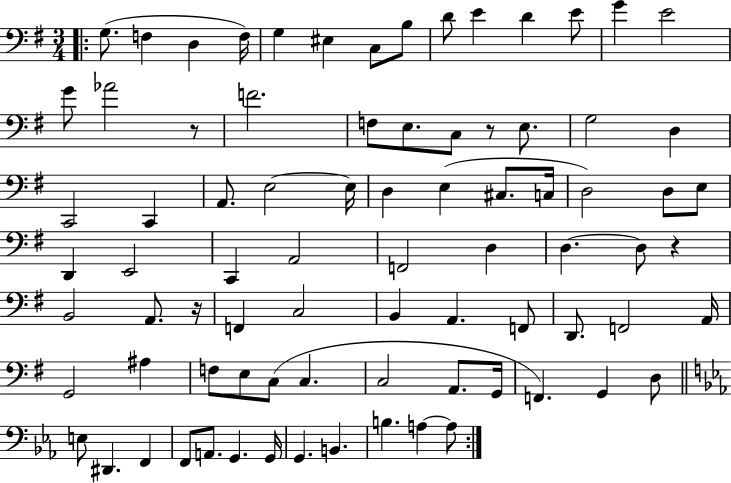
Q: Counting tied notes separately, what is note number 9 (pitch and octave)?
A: D4